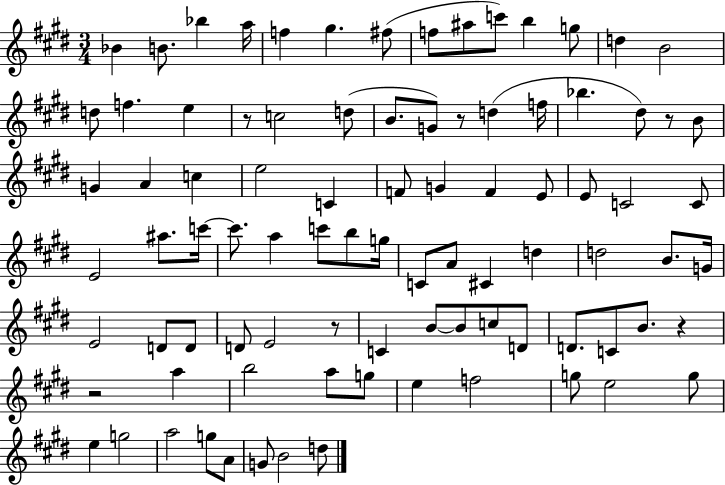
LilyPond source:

{
  \clef treble
  \numericTimeSignature
  \time 3/4
  \key e \major
  bes'4 b'8. bes''4 a''16 | f''4 gis''4. fis''8( | f''8 ais''8 c'''8) b''4 g''8 | d''4 b'2 | \break d''8 f''4. e''4 | r8 c''2 d''8( | b'8. g'8) r8 d''4( f''16 | bes''4. dis''8) r8 b'8 | \break g'4 a'4 c''4 | e''2 c'4 | f'8 g'4 f'4 e'8 | e'8 c'2 c'8 | \break e'2 ais''8. c'''16~ | c'''8. a''4 c'''8 b''8 g''16 | c'8 a'8 cis'4 d''4 | d''2 b'8. g'16 | \break e'2 d'8 d'8 | d'8 e'2 r8 | c'4 b'8~ b'8 c''8 d'8 | d'8. c'8 b'8. r4 | \break r2 a''4 | b''2 a''8 g''8 | e''4 f''2 | g''8 e''2 g''8 | \break e''4 g''2 | a''2 g''8 a'8 | g'8 b'2 d''8 | \bar "|."
}